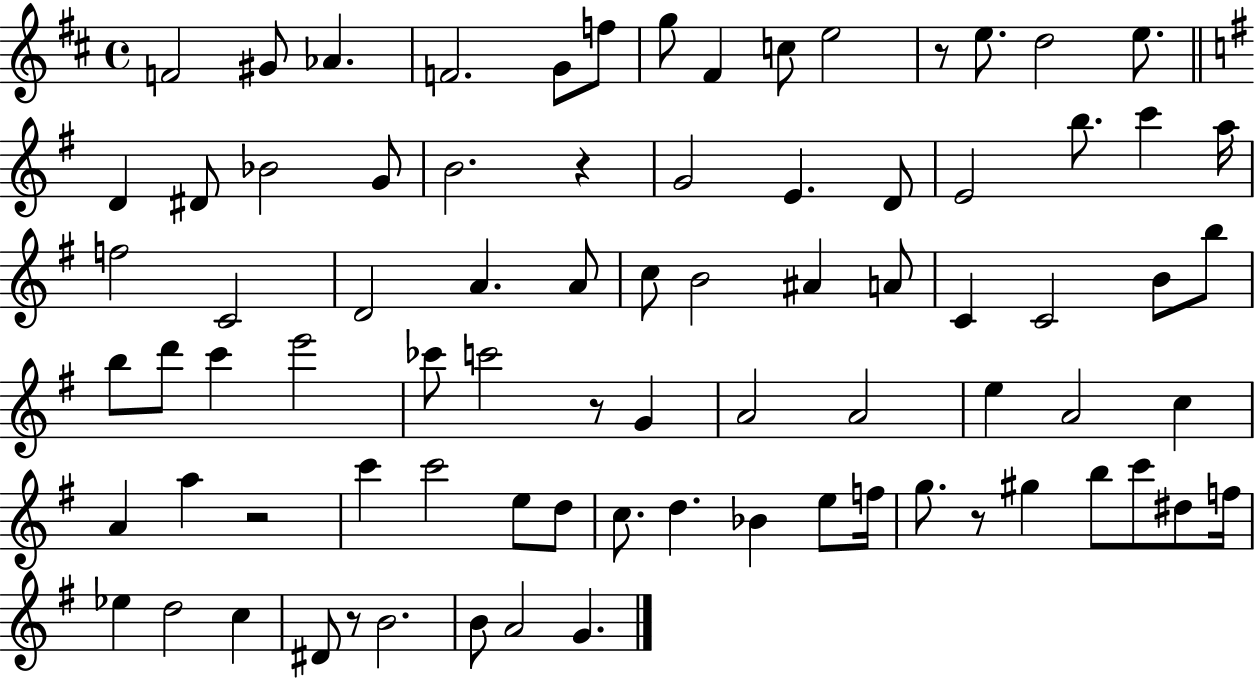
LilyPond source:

{
  \clef treble
  \time 4/4
  \defaultTimeSignature
  \key d \major
  f'2 gis'8 aes'4. | f'2. g'8 f''8 | g''8 fis'4 c''8 e''2 | r8 e''8. d''2 e''8. | \break \bar "||" \break \key g \major d'4 dis'8 bes'2 g'8 | b'2. r4 | g'2 e'4. d'8 | e'2 b''8. c'''4 a''16 | \break f''2 c'2 | d'2 a'4. a'8 | c''8 b'2 ais'4 a'8 | c'4 c'2 b'8 b''8 | \break b''8 d'''8 c'''4 e'''2 | ces'''8 c'''2 r8 g'4 | a'2 a'2 | e''4 a'2 c''4 | \break a'4 a''4 r2 | c'''4 c'''2 e''8 d''8 | c''8. d''4. bes'4 e''8 f''16 | g''8. r8 gis''4 b''8 c'''8 dis''8 f''16 | \break ees''4 d''2 c''4 | dis'8 r8 b'2. | b'8 a'2 g'4. | \bar "|."
}